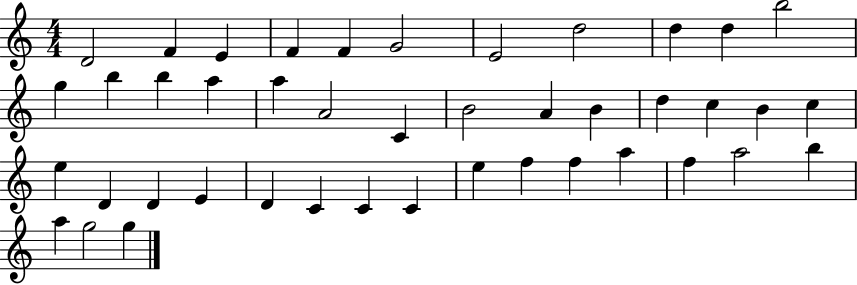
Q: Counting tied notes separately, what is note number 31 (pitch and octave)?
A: C4